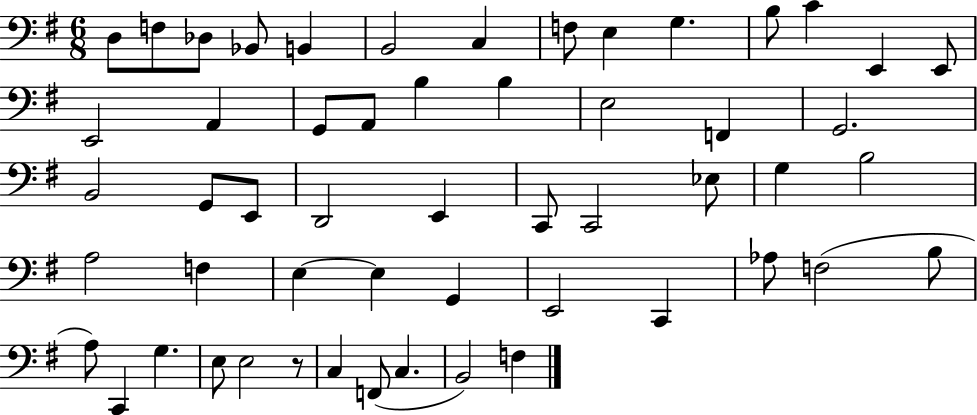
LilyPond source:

{
  \clef bass
  \numericTimeSignature
  \time 6/8
  \key g \major
  d8 f8 des8 bes,8 b,4 | b,2 c4 | f8 e4 g4. | b8 c'4 e,4 e,8 | \break e,2 a,4 | g,8 a,8 b4 b4 | e2 f,4 | g,2. | \break b,2 g,8 e,8 | d,2 e,4 | c,8 c,2 ees8 | g4 b2 | \break a2 f4 | e4~ e4 g,4 | e,2 c,4 | aes8 f2( b8 | \break a8) c,4 g4. | e8 e2 r8 | c4 f,8( c4. | b,2) f4 | \break \bar "|."
}